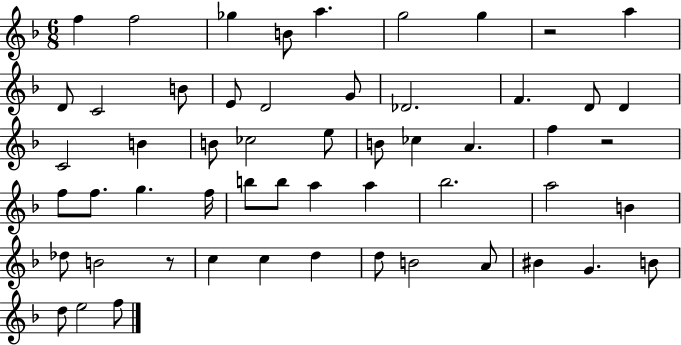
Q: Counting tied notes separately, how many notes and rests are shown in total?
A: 55